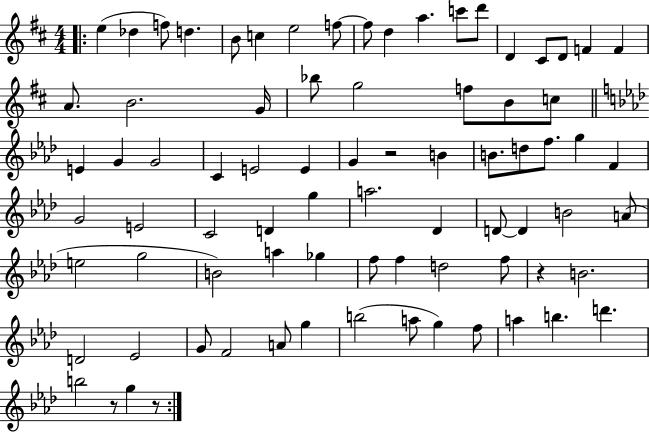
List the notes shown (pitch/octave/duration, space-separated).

E5/q Db5/q F5/e D5/q. B4/e C5/q E5/h F5/e F5/e D5/q A5/q. C6/e D6/e D4/q C#4/e D4/e F4/q F4/q A4/e. B4/h. G4/s Bb5/e G5/h F5/e B4/e C5/e E4/q G4/q G4/h C4/q E4/h E4/q G4/q R/h B4/q B4/e. D5/e F5/e. G5/q F4/q G4/h E4/h C4/h D4/q G5/q A5/h. Db4/q D4/e D4/q B4/h A4/e E5/h G5/h B4/h A5/q Gb5/q F5/e F5/q D5/h F5/e R/q B4/h. D4/h Eb4/h G4/e F4/h A4/e G5/q B5/h A5/e G5/q F5/e A5/q B5/q. D6/q. B5/h R/e G5/q R/e